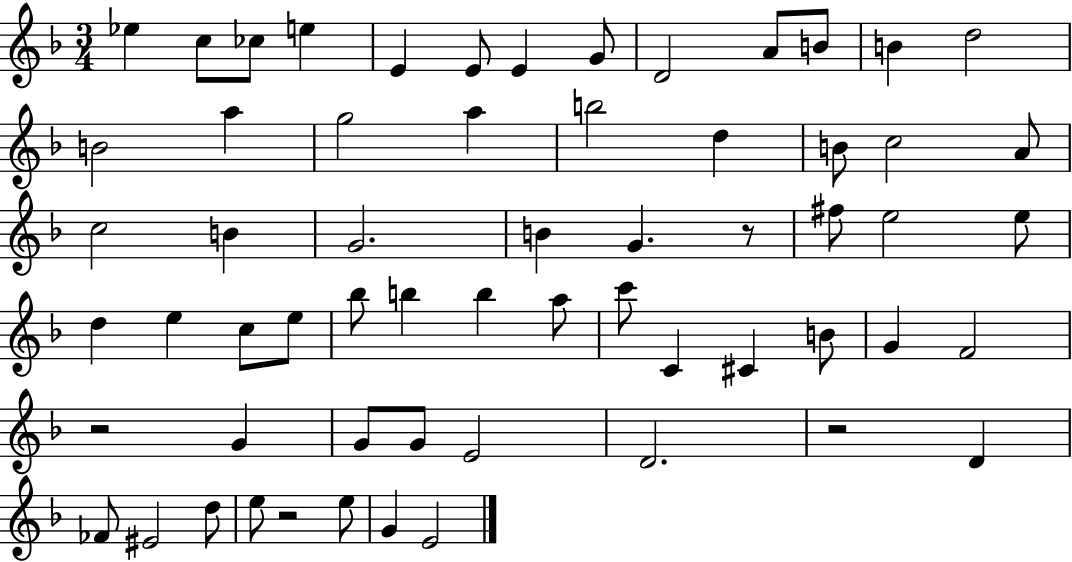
X:1
T:
M:3/4
L:1/8
K:F
_e2 c _c =e2 | E2 E E2 G | D4 A =B | =B2 d4 |
=B4 a2 | g4 a2 | =b4 d2 | =B c4 A |
c4 =B2 | G6 | =B2 G3 z | ^f e4 e |
d2 e2 c e | b =b2 =b2 a | c' C2 ^C2 =B | G2 F4 |
z4 G2 | G G E4 | D6 | z4 D2 |
_F ^E4 d | e z4 e | G2 E4 |]